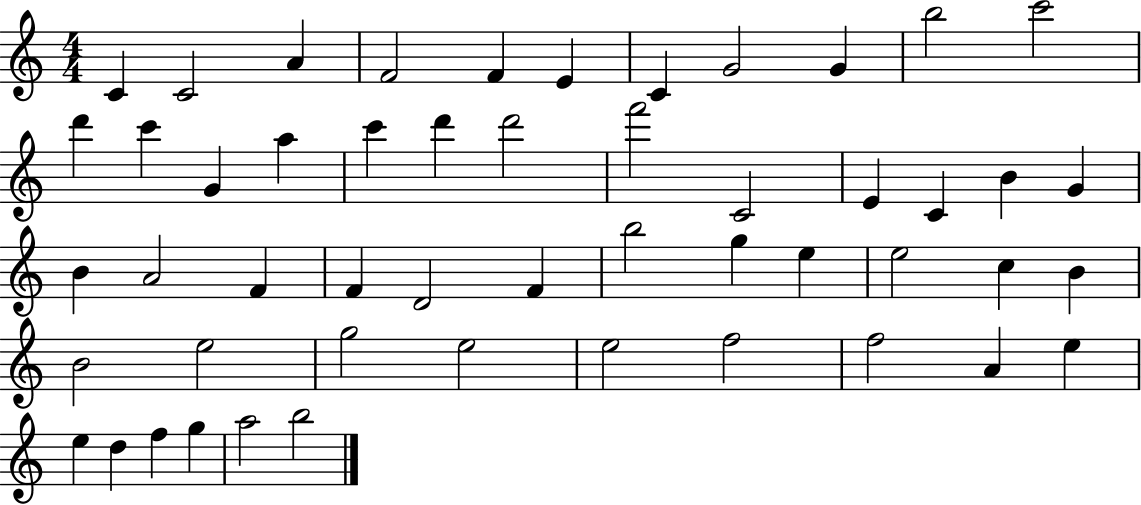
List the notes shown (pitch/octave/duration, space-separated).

C4/q C4/h A4/q F4/h F4/q E4/q C4/q G4/h G4/q B5/h C6/h D6/q C6/q G4/q A5/q C6/q D6/q D6/h F6/h C4/h E4/q C4/q B4/q G4/q B4/q A4/h F4/q F4/q D4/h F4/q B5/h G5/q E5/q E5/h C5/q B4/q B4/h E5/h G5/h E5/h E5/h F5/h F5/h A4/q E5/q E5/q D5/q F5/q G5/q A5/h B5/h